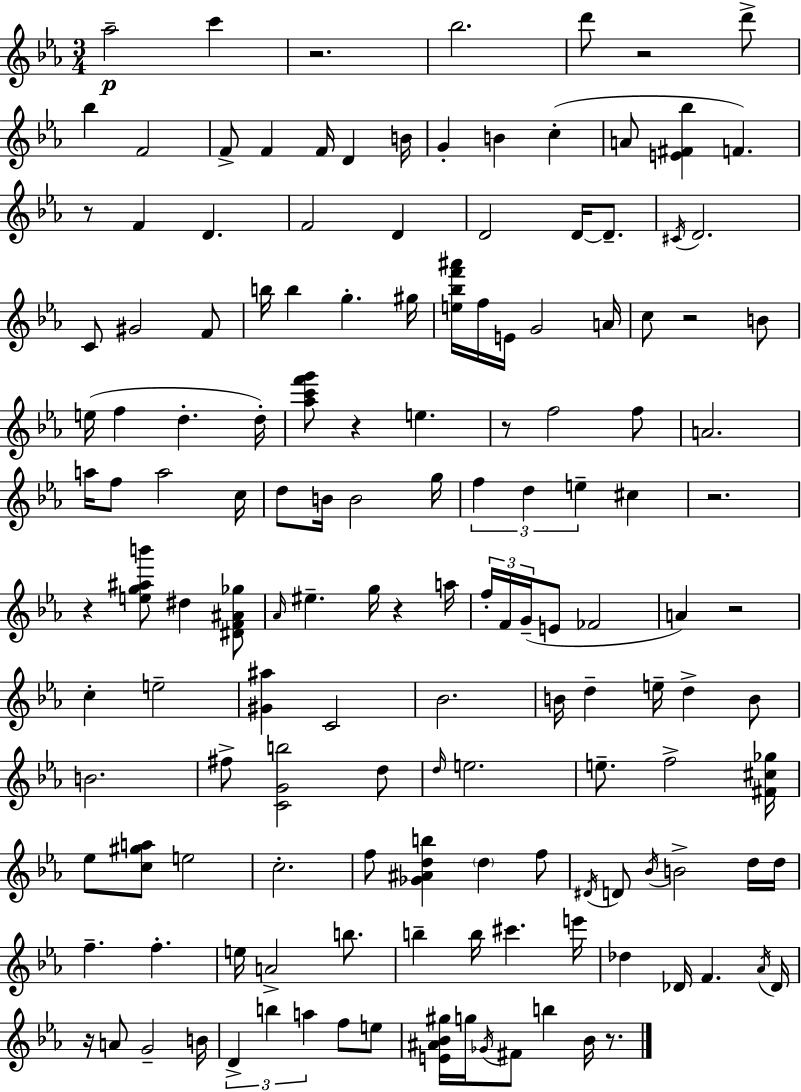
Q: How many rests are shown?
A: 12